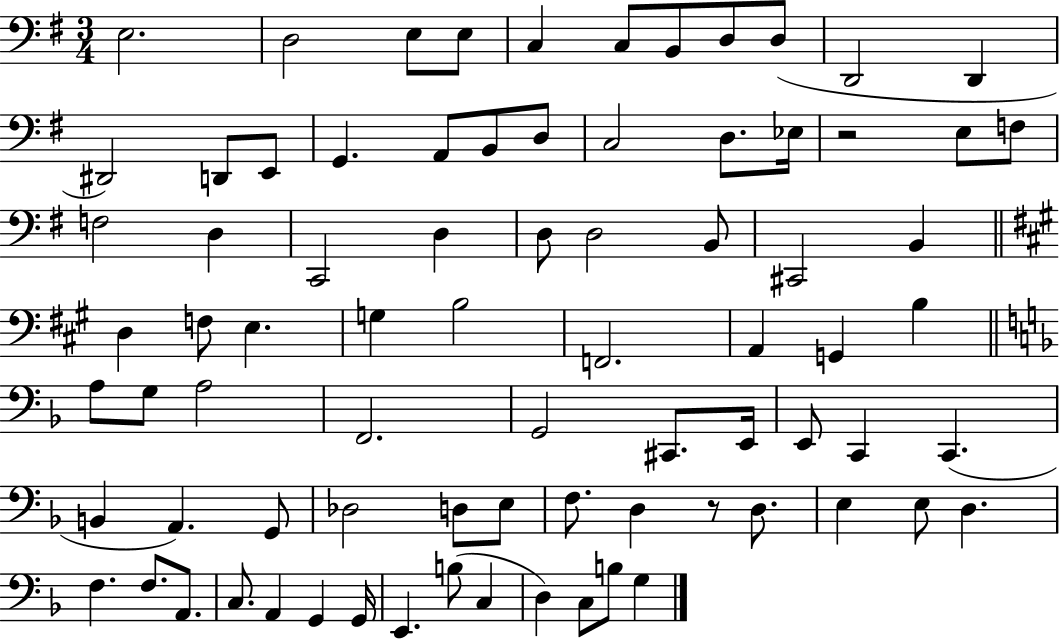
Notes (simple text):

E3/h. D3/h E3/e E3/e C3/q C3/e B2/e D3/e D3/e D2/h D2/q D#2/h D2/e E2/e G2/q. A2/e B2/e D3/e C3/h D3/e. Eb3/s R/h E3/e F3/e F3/h D3/q C2/h D3/q D3/e D3/h B2/e C#2/h B2/q D3/q F3/e E3/q. G3/q B3/h F2/h. A2/q G2/q B3/q A3/e G3/e A3/h F2/h. G2/h C#2/e. E2/s E2/e C2/q C2/q. B2/q A2/q. G2/e Db3/h D3/e E3/e F3/e. D3/q R/e D3/e. E3/q E3/e D3/q. F3/q. F3/e. A2/e. C3/e. A2/q G2/q G2/s E2/q. B3/e C3/q D3/q C3/e B3/e G3/q